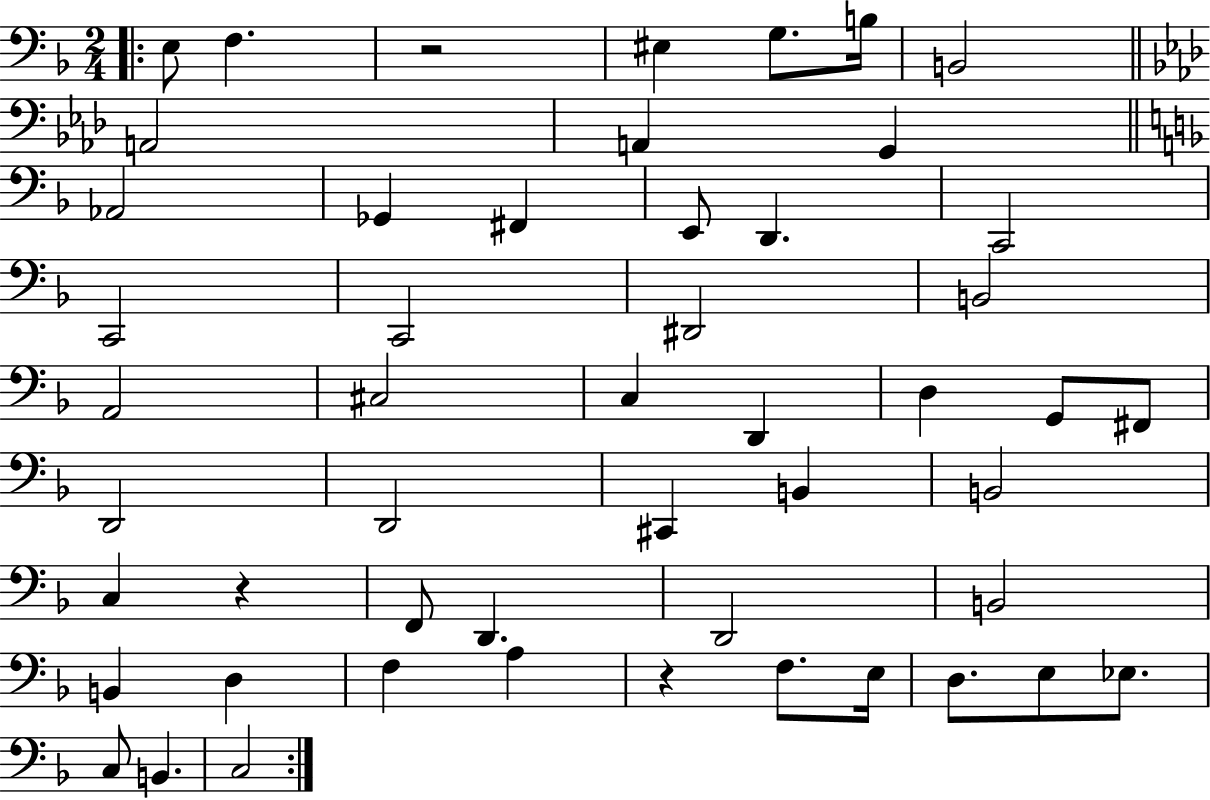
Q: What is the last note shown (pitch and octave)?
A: C3